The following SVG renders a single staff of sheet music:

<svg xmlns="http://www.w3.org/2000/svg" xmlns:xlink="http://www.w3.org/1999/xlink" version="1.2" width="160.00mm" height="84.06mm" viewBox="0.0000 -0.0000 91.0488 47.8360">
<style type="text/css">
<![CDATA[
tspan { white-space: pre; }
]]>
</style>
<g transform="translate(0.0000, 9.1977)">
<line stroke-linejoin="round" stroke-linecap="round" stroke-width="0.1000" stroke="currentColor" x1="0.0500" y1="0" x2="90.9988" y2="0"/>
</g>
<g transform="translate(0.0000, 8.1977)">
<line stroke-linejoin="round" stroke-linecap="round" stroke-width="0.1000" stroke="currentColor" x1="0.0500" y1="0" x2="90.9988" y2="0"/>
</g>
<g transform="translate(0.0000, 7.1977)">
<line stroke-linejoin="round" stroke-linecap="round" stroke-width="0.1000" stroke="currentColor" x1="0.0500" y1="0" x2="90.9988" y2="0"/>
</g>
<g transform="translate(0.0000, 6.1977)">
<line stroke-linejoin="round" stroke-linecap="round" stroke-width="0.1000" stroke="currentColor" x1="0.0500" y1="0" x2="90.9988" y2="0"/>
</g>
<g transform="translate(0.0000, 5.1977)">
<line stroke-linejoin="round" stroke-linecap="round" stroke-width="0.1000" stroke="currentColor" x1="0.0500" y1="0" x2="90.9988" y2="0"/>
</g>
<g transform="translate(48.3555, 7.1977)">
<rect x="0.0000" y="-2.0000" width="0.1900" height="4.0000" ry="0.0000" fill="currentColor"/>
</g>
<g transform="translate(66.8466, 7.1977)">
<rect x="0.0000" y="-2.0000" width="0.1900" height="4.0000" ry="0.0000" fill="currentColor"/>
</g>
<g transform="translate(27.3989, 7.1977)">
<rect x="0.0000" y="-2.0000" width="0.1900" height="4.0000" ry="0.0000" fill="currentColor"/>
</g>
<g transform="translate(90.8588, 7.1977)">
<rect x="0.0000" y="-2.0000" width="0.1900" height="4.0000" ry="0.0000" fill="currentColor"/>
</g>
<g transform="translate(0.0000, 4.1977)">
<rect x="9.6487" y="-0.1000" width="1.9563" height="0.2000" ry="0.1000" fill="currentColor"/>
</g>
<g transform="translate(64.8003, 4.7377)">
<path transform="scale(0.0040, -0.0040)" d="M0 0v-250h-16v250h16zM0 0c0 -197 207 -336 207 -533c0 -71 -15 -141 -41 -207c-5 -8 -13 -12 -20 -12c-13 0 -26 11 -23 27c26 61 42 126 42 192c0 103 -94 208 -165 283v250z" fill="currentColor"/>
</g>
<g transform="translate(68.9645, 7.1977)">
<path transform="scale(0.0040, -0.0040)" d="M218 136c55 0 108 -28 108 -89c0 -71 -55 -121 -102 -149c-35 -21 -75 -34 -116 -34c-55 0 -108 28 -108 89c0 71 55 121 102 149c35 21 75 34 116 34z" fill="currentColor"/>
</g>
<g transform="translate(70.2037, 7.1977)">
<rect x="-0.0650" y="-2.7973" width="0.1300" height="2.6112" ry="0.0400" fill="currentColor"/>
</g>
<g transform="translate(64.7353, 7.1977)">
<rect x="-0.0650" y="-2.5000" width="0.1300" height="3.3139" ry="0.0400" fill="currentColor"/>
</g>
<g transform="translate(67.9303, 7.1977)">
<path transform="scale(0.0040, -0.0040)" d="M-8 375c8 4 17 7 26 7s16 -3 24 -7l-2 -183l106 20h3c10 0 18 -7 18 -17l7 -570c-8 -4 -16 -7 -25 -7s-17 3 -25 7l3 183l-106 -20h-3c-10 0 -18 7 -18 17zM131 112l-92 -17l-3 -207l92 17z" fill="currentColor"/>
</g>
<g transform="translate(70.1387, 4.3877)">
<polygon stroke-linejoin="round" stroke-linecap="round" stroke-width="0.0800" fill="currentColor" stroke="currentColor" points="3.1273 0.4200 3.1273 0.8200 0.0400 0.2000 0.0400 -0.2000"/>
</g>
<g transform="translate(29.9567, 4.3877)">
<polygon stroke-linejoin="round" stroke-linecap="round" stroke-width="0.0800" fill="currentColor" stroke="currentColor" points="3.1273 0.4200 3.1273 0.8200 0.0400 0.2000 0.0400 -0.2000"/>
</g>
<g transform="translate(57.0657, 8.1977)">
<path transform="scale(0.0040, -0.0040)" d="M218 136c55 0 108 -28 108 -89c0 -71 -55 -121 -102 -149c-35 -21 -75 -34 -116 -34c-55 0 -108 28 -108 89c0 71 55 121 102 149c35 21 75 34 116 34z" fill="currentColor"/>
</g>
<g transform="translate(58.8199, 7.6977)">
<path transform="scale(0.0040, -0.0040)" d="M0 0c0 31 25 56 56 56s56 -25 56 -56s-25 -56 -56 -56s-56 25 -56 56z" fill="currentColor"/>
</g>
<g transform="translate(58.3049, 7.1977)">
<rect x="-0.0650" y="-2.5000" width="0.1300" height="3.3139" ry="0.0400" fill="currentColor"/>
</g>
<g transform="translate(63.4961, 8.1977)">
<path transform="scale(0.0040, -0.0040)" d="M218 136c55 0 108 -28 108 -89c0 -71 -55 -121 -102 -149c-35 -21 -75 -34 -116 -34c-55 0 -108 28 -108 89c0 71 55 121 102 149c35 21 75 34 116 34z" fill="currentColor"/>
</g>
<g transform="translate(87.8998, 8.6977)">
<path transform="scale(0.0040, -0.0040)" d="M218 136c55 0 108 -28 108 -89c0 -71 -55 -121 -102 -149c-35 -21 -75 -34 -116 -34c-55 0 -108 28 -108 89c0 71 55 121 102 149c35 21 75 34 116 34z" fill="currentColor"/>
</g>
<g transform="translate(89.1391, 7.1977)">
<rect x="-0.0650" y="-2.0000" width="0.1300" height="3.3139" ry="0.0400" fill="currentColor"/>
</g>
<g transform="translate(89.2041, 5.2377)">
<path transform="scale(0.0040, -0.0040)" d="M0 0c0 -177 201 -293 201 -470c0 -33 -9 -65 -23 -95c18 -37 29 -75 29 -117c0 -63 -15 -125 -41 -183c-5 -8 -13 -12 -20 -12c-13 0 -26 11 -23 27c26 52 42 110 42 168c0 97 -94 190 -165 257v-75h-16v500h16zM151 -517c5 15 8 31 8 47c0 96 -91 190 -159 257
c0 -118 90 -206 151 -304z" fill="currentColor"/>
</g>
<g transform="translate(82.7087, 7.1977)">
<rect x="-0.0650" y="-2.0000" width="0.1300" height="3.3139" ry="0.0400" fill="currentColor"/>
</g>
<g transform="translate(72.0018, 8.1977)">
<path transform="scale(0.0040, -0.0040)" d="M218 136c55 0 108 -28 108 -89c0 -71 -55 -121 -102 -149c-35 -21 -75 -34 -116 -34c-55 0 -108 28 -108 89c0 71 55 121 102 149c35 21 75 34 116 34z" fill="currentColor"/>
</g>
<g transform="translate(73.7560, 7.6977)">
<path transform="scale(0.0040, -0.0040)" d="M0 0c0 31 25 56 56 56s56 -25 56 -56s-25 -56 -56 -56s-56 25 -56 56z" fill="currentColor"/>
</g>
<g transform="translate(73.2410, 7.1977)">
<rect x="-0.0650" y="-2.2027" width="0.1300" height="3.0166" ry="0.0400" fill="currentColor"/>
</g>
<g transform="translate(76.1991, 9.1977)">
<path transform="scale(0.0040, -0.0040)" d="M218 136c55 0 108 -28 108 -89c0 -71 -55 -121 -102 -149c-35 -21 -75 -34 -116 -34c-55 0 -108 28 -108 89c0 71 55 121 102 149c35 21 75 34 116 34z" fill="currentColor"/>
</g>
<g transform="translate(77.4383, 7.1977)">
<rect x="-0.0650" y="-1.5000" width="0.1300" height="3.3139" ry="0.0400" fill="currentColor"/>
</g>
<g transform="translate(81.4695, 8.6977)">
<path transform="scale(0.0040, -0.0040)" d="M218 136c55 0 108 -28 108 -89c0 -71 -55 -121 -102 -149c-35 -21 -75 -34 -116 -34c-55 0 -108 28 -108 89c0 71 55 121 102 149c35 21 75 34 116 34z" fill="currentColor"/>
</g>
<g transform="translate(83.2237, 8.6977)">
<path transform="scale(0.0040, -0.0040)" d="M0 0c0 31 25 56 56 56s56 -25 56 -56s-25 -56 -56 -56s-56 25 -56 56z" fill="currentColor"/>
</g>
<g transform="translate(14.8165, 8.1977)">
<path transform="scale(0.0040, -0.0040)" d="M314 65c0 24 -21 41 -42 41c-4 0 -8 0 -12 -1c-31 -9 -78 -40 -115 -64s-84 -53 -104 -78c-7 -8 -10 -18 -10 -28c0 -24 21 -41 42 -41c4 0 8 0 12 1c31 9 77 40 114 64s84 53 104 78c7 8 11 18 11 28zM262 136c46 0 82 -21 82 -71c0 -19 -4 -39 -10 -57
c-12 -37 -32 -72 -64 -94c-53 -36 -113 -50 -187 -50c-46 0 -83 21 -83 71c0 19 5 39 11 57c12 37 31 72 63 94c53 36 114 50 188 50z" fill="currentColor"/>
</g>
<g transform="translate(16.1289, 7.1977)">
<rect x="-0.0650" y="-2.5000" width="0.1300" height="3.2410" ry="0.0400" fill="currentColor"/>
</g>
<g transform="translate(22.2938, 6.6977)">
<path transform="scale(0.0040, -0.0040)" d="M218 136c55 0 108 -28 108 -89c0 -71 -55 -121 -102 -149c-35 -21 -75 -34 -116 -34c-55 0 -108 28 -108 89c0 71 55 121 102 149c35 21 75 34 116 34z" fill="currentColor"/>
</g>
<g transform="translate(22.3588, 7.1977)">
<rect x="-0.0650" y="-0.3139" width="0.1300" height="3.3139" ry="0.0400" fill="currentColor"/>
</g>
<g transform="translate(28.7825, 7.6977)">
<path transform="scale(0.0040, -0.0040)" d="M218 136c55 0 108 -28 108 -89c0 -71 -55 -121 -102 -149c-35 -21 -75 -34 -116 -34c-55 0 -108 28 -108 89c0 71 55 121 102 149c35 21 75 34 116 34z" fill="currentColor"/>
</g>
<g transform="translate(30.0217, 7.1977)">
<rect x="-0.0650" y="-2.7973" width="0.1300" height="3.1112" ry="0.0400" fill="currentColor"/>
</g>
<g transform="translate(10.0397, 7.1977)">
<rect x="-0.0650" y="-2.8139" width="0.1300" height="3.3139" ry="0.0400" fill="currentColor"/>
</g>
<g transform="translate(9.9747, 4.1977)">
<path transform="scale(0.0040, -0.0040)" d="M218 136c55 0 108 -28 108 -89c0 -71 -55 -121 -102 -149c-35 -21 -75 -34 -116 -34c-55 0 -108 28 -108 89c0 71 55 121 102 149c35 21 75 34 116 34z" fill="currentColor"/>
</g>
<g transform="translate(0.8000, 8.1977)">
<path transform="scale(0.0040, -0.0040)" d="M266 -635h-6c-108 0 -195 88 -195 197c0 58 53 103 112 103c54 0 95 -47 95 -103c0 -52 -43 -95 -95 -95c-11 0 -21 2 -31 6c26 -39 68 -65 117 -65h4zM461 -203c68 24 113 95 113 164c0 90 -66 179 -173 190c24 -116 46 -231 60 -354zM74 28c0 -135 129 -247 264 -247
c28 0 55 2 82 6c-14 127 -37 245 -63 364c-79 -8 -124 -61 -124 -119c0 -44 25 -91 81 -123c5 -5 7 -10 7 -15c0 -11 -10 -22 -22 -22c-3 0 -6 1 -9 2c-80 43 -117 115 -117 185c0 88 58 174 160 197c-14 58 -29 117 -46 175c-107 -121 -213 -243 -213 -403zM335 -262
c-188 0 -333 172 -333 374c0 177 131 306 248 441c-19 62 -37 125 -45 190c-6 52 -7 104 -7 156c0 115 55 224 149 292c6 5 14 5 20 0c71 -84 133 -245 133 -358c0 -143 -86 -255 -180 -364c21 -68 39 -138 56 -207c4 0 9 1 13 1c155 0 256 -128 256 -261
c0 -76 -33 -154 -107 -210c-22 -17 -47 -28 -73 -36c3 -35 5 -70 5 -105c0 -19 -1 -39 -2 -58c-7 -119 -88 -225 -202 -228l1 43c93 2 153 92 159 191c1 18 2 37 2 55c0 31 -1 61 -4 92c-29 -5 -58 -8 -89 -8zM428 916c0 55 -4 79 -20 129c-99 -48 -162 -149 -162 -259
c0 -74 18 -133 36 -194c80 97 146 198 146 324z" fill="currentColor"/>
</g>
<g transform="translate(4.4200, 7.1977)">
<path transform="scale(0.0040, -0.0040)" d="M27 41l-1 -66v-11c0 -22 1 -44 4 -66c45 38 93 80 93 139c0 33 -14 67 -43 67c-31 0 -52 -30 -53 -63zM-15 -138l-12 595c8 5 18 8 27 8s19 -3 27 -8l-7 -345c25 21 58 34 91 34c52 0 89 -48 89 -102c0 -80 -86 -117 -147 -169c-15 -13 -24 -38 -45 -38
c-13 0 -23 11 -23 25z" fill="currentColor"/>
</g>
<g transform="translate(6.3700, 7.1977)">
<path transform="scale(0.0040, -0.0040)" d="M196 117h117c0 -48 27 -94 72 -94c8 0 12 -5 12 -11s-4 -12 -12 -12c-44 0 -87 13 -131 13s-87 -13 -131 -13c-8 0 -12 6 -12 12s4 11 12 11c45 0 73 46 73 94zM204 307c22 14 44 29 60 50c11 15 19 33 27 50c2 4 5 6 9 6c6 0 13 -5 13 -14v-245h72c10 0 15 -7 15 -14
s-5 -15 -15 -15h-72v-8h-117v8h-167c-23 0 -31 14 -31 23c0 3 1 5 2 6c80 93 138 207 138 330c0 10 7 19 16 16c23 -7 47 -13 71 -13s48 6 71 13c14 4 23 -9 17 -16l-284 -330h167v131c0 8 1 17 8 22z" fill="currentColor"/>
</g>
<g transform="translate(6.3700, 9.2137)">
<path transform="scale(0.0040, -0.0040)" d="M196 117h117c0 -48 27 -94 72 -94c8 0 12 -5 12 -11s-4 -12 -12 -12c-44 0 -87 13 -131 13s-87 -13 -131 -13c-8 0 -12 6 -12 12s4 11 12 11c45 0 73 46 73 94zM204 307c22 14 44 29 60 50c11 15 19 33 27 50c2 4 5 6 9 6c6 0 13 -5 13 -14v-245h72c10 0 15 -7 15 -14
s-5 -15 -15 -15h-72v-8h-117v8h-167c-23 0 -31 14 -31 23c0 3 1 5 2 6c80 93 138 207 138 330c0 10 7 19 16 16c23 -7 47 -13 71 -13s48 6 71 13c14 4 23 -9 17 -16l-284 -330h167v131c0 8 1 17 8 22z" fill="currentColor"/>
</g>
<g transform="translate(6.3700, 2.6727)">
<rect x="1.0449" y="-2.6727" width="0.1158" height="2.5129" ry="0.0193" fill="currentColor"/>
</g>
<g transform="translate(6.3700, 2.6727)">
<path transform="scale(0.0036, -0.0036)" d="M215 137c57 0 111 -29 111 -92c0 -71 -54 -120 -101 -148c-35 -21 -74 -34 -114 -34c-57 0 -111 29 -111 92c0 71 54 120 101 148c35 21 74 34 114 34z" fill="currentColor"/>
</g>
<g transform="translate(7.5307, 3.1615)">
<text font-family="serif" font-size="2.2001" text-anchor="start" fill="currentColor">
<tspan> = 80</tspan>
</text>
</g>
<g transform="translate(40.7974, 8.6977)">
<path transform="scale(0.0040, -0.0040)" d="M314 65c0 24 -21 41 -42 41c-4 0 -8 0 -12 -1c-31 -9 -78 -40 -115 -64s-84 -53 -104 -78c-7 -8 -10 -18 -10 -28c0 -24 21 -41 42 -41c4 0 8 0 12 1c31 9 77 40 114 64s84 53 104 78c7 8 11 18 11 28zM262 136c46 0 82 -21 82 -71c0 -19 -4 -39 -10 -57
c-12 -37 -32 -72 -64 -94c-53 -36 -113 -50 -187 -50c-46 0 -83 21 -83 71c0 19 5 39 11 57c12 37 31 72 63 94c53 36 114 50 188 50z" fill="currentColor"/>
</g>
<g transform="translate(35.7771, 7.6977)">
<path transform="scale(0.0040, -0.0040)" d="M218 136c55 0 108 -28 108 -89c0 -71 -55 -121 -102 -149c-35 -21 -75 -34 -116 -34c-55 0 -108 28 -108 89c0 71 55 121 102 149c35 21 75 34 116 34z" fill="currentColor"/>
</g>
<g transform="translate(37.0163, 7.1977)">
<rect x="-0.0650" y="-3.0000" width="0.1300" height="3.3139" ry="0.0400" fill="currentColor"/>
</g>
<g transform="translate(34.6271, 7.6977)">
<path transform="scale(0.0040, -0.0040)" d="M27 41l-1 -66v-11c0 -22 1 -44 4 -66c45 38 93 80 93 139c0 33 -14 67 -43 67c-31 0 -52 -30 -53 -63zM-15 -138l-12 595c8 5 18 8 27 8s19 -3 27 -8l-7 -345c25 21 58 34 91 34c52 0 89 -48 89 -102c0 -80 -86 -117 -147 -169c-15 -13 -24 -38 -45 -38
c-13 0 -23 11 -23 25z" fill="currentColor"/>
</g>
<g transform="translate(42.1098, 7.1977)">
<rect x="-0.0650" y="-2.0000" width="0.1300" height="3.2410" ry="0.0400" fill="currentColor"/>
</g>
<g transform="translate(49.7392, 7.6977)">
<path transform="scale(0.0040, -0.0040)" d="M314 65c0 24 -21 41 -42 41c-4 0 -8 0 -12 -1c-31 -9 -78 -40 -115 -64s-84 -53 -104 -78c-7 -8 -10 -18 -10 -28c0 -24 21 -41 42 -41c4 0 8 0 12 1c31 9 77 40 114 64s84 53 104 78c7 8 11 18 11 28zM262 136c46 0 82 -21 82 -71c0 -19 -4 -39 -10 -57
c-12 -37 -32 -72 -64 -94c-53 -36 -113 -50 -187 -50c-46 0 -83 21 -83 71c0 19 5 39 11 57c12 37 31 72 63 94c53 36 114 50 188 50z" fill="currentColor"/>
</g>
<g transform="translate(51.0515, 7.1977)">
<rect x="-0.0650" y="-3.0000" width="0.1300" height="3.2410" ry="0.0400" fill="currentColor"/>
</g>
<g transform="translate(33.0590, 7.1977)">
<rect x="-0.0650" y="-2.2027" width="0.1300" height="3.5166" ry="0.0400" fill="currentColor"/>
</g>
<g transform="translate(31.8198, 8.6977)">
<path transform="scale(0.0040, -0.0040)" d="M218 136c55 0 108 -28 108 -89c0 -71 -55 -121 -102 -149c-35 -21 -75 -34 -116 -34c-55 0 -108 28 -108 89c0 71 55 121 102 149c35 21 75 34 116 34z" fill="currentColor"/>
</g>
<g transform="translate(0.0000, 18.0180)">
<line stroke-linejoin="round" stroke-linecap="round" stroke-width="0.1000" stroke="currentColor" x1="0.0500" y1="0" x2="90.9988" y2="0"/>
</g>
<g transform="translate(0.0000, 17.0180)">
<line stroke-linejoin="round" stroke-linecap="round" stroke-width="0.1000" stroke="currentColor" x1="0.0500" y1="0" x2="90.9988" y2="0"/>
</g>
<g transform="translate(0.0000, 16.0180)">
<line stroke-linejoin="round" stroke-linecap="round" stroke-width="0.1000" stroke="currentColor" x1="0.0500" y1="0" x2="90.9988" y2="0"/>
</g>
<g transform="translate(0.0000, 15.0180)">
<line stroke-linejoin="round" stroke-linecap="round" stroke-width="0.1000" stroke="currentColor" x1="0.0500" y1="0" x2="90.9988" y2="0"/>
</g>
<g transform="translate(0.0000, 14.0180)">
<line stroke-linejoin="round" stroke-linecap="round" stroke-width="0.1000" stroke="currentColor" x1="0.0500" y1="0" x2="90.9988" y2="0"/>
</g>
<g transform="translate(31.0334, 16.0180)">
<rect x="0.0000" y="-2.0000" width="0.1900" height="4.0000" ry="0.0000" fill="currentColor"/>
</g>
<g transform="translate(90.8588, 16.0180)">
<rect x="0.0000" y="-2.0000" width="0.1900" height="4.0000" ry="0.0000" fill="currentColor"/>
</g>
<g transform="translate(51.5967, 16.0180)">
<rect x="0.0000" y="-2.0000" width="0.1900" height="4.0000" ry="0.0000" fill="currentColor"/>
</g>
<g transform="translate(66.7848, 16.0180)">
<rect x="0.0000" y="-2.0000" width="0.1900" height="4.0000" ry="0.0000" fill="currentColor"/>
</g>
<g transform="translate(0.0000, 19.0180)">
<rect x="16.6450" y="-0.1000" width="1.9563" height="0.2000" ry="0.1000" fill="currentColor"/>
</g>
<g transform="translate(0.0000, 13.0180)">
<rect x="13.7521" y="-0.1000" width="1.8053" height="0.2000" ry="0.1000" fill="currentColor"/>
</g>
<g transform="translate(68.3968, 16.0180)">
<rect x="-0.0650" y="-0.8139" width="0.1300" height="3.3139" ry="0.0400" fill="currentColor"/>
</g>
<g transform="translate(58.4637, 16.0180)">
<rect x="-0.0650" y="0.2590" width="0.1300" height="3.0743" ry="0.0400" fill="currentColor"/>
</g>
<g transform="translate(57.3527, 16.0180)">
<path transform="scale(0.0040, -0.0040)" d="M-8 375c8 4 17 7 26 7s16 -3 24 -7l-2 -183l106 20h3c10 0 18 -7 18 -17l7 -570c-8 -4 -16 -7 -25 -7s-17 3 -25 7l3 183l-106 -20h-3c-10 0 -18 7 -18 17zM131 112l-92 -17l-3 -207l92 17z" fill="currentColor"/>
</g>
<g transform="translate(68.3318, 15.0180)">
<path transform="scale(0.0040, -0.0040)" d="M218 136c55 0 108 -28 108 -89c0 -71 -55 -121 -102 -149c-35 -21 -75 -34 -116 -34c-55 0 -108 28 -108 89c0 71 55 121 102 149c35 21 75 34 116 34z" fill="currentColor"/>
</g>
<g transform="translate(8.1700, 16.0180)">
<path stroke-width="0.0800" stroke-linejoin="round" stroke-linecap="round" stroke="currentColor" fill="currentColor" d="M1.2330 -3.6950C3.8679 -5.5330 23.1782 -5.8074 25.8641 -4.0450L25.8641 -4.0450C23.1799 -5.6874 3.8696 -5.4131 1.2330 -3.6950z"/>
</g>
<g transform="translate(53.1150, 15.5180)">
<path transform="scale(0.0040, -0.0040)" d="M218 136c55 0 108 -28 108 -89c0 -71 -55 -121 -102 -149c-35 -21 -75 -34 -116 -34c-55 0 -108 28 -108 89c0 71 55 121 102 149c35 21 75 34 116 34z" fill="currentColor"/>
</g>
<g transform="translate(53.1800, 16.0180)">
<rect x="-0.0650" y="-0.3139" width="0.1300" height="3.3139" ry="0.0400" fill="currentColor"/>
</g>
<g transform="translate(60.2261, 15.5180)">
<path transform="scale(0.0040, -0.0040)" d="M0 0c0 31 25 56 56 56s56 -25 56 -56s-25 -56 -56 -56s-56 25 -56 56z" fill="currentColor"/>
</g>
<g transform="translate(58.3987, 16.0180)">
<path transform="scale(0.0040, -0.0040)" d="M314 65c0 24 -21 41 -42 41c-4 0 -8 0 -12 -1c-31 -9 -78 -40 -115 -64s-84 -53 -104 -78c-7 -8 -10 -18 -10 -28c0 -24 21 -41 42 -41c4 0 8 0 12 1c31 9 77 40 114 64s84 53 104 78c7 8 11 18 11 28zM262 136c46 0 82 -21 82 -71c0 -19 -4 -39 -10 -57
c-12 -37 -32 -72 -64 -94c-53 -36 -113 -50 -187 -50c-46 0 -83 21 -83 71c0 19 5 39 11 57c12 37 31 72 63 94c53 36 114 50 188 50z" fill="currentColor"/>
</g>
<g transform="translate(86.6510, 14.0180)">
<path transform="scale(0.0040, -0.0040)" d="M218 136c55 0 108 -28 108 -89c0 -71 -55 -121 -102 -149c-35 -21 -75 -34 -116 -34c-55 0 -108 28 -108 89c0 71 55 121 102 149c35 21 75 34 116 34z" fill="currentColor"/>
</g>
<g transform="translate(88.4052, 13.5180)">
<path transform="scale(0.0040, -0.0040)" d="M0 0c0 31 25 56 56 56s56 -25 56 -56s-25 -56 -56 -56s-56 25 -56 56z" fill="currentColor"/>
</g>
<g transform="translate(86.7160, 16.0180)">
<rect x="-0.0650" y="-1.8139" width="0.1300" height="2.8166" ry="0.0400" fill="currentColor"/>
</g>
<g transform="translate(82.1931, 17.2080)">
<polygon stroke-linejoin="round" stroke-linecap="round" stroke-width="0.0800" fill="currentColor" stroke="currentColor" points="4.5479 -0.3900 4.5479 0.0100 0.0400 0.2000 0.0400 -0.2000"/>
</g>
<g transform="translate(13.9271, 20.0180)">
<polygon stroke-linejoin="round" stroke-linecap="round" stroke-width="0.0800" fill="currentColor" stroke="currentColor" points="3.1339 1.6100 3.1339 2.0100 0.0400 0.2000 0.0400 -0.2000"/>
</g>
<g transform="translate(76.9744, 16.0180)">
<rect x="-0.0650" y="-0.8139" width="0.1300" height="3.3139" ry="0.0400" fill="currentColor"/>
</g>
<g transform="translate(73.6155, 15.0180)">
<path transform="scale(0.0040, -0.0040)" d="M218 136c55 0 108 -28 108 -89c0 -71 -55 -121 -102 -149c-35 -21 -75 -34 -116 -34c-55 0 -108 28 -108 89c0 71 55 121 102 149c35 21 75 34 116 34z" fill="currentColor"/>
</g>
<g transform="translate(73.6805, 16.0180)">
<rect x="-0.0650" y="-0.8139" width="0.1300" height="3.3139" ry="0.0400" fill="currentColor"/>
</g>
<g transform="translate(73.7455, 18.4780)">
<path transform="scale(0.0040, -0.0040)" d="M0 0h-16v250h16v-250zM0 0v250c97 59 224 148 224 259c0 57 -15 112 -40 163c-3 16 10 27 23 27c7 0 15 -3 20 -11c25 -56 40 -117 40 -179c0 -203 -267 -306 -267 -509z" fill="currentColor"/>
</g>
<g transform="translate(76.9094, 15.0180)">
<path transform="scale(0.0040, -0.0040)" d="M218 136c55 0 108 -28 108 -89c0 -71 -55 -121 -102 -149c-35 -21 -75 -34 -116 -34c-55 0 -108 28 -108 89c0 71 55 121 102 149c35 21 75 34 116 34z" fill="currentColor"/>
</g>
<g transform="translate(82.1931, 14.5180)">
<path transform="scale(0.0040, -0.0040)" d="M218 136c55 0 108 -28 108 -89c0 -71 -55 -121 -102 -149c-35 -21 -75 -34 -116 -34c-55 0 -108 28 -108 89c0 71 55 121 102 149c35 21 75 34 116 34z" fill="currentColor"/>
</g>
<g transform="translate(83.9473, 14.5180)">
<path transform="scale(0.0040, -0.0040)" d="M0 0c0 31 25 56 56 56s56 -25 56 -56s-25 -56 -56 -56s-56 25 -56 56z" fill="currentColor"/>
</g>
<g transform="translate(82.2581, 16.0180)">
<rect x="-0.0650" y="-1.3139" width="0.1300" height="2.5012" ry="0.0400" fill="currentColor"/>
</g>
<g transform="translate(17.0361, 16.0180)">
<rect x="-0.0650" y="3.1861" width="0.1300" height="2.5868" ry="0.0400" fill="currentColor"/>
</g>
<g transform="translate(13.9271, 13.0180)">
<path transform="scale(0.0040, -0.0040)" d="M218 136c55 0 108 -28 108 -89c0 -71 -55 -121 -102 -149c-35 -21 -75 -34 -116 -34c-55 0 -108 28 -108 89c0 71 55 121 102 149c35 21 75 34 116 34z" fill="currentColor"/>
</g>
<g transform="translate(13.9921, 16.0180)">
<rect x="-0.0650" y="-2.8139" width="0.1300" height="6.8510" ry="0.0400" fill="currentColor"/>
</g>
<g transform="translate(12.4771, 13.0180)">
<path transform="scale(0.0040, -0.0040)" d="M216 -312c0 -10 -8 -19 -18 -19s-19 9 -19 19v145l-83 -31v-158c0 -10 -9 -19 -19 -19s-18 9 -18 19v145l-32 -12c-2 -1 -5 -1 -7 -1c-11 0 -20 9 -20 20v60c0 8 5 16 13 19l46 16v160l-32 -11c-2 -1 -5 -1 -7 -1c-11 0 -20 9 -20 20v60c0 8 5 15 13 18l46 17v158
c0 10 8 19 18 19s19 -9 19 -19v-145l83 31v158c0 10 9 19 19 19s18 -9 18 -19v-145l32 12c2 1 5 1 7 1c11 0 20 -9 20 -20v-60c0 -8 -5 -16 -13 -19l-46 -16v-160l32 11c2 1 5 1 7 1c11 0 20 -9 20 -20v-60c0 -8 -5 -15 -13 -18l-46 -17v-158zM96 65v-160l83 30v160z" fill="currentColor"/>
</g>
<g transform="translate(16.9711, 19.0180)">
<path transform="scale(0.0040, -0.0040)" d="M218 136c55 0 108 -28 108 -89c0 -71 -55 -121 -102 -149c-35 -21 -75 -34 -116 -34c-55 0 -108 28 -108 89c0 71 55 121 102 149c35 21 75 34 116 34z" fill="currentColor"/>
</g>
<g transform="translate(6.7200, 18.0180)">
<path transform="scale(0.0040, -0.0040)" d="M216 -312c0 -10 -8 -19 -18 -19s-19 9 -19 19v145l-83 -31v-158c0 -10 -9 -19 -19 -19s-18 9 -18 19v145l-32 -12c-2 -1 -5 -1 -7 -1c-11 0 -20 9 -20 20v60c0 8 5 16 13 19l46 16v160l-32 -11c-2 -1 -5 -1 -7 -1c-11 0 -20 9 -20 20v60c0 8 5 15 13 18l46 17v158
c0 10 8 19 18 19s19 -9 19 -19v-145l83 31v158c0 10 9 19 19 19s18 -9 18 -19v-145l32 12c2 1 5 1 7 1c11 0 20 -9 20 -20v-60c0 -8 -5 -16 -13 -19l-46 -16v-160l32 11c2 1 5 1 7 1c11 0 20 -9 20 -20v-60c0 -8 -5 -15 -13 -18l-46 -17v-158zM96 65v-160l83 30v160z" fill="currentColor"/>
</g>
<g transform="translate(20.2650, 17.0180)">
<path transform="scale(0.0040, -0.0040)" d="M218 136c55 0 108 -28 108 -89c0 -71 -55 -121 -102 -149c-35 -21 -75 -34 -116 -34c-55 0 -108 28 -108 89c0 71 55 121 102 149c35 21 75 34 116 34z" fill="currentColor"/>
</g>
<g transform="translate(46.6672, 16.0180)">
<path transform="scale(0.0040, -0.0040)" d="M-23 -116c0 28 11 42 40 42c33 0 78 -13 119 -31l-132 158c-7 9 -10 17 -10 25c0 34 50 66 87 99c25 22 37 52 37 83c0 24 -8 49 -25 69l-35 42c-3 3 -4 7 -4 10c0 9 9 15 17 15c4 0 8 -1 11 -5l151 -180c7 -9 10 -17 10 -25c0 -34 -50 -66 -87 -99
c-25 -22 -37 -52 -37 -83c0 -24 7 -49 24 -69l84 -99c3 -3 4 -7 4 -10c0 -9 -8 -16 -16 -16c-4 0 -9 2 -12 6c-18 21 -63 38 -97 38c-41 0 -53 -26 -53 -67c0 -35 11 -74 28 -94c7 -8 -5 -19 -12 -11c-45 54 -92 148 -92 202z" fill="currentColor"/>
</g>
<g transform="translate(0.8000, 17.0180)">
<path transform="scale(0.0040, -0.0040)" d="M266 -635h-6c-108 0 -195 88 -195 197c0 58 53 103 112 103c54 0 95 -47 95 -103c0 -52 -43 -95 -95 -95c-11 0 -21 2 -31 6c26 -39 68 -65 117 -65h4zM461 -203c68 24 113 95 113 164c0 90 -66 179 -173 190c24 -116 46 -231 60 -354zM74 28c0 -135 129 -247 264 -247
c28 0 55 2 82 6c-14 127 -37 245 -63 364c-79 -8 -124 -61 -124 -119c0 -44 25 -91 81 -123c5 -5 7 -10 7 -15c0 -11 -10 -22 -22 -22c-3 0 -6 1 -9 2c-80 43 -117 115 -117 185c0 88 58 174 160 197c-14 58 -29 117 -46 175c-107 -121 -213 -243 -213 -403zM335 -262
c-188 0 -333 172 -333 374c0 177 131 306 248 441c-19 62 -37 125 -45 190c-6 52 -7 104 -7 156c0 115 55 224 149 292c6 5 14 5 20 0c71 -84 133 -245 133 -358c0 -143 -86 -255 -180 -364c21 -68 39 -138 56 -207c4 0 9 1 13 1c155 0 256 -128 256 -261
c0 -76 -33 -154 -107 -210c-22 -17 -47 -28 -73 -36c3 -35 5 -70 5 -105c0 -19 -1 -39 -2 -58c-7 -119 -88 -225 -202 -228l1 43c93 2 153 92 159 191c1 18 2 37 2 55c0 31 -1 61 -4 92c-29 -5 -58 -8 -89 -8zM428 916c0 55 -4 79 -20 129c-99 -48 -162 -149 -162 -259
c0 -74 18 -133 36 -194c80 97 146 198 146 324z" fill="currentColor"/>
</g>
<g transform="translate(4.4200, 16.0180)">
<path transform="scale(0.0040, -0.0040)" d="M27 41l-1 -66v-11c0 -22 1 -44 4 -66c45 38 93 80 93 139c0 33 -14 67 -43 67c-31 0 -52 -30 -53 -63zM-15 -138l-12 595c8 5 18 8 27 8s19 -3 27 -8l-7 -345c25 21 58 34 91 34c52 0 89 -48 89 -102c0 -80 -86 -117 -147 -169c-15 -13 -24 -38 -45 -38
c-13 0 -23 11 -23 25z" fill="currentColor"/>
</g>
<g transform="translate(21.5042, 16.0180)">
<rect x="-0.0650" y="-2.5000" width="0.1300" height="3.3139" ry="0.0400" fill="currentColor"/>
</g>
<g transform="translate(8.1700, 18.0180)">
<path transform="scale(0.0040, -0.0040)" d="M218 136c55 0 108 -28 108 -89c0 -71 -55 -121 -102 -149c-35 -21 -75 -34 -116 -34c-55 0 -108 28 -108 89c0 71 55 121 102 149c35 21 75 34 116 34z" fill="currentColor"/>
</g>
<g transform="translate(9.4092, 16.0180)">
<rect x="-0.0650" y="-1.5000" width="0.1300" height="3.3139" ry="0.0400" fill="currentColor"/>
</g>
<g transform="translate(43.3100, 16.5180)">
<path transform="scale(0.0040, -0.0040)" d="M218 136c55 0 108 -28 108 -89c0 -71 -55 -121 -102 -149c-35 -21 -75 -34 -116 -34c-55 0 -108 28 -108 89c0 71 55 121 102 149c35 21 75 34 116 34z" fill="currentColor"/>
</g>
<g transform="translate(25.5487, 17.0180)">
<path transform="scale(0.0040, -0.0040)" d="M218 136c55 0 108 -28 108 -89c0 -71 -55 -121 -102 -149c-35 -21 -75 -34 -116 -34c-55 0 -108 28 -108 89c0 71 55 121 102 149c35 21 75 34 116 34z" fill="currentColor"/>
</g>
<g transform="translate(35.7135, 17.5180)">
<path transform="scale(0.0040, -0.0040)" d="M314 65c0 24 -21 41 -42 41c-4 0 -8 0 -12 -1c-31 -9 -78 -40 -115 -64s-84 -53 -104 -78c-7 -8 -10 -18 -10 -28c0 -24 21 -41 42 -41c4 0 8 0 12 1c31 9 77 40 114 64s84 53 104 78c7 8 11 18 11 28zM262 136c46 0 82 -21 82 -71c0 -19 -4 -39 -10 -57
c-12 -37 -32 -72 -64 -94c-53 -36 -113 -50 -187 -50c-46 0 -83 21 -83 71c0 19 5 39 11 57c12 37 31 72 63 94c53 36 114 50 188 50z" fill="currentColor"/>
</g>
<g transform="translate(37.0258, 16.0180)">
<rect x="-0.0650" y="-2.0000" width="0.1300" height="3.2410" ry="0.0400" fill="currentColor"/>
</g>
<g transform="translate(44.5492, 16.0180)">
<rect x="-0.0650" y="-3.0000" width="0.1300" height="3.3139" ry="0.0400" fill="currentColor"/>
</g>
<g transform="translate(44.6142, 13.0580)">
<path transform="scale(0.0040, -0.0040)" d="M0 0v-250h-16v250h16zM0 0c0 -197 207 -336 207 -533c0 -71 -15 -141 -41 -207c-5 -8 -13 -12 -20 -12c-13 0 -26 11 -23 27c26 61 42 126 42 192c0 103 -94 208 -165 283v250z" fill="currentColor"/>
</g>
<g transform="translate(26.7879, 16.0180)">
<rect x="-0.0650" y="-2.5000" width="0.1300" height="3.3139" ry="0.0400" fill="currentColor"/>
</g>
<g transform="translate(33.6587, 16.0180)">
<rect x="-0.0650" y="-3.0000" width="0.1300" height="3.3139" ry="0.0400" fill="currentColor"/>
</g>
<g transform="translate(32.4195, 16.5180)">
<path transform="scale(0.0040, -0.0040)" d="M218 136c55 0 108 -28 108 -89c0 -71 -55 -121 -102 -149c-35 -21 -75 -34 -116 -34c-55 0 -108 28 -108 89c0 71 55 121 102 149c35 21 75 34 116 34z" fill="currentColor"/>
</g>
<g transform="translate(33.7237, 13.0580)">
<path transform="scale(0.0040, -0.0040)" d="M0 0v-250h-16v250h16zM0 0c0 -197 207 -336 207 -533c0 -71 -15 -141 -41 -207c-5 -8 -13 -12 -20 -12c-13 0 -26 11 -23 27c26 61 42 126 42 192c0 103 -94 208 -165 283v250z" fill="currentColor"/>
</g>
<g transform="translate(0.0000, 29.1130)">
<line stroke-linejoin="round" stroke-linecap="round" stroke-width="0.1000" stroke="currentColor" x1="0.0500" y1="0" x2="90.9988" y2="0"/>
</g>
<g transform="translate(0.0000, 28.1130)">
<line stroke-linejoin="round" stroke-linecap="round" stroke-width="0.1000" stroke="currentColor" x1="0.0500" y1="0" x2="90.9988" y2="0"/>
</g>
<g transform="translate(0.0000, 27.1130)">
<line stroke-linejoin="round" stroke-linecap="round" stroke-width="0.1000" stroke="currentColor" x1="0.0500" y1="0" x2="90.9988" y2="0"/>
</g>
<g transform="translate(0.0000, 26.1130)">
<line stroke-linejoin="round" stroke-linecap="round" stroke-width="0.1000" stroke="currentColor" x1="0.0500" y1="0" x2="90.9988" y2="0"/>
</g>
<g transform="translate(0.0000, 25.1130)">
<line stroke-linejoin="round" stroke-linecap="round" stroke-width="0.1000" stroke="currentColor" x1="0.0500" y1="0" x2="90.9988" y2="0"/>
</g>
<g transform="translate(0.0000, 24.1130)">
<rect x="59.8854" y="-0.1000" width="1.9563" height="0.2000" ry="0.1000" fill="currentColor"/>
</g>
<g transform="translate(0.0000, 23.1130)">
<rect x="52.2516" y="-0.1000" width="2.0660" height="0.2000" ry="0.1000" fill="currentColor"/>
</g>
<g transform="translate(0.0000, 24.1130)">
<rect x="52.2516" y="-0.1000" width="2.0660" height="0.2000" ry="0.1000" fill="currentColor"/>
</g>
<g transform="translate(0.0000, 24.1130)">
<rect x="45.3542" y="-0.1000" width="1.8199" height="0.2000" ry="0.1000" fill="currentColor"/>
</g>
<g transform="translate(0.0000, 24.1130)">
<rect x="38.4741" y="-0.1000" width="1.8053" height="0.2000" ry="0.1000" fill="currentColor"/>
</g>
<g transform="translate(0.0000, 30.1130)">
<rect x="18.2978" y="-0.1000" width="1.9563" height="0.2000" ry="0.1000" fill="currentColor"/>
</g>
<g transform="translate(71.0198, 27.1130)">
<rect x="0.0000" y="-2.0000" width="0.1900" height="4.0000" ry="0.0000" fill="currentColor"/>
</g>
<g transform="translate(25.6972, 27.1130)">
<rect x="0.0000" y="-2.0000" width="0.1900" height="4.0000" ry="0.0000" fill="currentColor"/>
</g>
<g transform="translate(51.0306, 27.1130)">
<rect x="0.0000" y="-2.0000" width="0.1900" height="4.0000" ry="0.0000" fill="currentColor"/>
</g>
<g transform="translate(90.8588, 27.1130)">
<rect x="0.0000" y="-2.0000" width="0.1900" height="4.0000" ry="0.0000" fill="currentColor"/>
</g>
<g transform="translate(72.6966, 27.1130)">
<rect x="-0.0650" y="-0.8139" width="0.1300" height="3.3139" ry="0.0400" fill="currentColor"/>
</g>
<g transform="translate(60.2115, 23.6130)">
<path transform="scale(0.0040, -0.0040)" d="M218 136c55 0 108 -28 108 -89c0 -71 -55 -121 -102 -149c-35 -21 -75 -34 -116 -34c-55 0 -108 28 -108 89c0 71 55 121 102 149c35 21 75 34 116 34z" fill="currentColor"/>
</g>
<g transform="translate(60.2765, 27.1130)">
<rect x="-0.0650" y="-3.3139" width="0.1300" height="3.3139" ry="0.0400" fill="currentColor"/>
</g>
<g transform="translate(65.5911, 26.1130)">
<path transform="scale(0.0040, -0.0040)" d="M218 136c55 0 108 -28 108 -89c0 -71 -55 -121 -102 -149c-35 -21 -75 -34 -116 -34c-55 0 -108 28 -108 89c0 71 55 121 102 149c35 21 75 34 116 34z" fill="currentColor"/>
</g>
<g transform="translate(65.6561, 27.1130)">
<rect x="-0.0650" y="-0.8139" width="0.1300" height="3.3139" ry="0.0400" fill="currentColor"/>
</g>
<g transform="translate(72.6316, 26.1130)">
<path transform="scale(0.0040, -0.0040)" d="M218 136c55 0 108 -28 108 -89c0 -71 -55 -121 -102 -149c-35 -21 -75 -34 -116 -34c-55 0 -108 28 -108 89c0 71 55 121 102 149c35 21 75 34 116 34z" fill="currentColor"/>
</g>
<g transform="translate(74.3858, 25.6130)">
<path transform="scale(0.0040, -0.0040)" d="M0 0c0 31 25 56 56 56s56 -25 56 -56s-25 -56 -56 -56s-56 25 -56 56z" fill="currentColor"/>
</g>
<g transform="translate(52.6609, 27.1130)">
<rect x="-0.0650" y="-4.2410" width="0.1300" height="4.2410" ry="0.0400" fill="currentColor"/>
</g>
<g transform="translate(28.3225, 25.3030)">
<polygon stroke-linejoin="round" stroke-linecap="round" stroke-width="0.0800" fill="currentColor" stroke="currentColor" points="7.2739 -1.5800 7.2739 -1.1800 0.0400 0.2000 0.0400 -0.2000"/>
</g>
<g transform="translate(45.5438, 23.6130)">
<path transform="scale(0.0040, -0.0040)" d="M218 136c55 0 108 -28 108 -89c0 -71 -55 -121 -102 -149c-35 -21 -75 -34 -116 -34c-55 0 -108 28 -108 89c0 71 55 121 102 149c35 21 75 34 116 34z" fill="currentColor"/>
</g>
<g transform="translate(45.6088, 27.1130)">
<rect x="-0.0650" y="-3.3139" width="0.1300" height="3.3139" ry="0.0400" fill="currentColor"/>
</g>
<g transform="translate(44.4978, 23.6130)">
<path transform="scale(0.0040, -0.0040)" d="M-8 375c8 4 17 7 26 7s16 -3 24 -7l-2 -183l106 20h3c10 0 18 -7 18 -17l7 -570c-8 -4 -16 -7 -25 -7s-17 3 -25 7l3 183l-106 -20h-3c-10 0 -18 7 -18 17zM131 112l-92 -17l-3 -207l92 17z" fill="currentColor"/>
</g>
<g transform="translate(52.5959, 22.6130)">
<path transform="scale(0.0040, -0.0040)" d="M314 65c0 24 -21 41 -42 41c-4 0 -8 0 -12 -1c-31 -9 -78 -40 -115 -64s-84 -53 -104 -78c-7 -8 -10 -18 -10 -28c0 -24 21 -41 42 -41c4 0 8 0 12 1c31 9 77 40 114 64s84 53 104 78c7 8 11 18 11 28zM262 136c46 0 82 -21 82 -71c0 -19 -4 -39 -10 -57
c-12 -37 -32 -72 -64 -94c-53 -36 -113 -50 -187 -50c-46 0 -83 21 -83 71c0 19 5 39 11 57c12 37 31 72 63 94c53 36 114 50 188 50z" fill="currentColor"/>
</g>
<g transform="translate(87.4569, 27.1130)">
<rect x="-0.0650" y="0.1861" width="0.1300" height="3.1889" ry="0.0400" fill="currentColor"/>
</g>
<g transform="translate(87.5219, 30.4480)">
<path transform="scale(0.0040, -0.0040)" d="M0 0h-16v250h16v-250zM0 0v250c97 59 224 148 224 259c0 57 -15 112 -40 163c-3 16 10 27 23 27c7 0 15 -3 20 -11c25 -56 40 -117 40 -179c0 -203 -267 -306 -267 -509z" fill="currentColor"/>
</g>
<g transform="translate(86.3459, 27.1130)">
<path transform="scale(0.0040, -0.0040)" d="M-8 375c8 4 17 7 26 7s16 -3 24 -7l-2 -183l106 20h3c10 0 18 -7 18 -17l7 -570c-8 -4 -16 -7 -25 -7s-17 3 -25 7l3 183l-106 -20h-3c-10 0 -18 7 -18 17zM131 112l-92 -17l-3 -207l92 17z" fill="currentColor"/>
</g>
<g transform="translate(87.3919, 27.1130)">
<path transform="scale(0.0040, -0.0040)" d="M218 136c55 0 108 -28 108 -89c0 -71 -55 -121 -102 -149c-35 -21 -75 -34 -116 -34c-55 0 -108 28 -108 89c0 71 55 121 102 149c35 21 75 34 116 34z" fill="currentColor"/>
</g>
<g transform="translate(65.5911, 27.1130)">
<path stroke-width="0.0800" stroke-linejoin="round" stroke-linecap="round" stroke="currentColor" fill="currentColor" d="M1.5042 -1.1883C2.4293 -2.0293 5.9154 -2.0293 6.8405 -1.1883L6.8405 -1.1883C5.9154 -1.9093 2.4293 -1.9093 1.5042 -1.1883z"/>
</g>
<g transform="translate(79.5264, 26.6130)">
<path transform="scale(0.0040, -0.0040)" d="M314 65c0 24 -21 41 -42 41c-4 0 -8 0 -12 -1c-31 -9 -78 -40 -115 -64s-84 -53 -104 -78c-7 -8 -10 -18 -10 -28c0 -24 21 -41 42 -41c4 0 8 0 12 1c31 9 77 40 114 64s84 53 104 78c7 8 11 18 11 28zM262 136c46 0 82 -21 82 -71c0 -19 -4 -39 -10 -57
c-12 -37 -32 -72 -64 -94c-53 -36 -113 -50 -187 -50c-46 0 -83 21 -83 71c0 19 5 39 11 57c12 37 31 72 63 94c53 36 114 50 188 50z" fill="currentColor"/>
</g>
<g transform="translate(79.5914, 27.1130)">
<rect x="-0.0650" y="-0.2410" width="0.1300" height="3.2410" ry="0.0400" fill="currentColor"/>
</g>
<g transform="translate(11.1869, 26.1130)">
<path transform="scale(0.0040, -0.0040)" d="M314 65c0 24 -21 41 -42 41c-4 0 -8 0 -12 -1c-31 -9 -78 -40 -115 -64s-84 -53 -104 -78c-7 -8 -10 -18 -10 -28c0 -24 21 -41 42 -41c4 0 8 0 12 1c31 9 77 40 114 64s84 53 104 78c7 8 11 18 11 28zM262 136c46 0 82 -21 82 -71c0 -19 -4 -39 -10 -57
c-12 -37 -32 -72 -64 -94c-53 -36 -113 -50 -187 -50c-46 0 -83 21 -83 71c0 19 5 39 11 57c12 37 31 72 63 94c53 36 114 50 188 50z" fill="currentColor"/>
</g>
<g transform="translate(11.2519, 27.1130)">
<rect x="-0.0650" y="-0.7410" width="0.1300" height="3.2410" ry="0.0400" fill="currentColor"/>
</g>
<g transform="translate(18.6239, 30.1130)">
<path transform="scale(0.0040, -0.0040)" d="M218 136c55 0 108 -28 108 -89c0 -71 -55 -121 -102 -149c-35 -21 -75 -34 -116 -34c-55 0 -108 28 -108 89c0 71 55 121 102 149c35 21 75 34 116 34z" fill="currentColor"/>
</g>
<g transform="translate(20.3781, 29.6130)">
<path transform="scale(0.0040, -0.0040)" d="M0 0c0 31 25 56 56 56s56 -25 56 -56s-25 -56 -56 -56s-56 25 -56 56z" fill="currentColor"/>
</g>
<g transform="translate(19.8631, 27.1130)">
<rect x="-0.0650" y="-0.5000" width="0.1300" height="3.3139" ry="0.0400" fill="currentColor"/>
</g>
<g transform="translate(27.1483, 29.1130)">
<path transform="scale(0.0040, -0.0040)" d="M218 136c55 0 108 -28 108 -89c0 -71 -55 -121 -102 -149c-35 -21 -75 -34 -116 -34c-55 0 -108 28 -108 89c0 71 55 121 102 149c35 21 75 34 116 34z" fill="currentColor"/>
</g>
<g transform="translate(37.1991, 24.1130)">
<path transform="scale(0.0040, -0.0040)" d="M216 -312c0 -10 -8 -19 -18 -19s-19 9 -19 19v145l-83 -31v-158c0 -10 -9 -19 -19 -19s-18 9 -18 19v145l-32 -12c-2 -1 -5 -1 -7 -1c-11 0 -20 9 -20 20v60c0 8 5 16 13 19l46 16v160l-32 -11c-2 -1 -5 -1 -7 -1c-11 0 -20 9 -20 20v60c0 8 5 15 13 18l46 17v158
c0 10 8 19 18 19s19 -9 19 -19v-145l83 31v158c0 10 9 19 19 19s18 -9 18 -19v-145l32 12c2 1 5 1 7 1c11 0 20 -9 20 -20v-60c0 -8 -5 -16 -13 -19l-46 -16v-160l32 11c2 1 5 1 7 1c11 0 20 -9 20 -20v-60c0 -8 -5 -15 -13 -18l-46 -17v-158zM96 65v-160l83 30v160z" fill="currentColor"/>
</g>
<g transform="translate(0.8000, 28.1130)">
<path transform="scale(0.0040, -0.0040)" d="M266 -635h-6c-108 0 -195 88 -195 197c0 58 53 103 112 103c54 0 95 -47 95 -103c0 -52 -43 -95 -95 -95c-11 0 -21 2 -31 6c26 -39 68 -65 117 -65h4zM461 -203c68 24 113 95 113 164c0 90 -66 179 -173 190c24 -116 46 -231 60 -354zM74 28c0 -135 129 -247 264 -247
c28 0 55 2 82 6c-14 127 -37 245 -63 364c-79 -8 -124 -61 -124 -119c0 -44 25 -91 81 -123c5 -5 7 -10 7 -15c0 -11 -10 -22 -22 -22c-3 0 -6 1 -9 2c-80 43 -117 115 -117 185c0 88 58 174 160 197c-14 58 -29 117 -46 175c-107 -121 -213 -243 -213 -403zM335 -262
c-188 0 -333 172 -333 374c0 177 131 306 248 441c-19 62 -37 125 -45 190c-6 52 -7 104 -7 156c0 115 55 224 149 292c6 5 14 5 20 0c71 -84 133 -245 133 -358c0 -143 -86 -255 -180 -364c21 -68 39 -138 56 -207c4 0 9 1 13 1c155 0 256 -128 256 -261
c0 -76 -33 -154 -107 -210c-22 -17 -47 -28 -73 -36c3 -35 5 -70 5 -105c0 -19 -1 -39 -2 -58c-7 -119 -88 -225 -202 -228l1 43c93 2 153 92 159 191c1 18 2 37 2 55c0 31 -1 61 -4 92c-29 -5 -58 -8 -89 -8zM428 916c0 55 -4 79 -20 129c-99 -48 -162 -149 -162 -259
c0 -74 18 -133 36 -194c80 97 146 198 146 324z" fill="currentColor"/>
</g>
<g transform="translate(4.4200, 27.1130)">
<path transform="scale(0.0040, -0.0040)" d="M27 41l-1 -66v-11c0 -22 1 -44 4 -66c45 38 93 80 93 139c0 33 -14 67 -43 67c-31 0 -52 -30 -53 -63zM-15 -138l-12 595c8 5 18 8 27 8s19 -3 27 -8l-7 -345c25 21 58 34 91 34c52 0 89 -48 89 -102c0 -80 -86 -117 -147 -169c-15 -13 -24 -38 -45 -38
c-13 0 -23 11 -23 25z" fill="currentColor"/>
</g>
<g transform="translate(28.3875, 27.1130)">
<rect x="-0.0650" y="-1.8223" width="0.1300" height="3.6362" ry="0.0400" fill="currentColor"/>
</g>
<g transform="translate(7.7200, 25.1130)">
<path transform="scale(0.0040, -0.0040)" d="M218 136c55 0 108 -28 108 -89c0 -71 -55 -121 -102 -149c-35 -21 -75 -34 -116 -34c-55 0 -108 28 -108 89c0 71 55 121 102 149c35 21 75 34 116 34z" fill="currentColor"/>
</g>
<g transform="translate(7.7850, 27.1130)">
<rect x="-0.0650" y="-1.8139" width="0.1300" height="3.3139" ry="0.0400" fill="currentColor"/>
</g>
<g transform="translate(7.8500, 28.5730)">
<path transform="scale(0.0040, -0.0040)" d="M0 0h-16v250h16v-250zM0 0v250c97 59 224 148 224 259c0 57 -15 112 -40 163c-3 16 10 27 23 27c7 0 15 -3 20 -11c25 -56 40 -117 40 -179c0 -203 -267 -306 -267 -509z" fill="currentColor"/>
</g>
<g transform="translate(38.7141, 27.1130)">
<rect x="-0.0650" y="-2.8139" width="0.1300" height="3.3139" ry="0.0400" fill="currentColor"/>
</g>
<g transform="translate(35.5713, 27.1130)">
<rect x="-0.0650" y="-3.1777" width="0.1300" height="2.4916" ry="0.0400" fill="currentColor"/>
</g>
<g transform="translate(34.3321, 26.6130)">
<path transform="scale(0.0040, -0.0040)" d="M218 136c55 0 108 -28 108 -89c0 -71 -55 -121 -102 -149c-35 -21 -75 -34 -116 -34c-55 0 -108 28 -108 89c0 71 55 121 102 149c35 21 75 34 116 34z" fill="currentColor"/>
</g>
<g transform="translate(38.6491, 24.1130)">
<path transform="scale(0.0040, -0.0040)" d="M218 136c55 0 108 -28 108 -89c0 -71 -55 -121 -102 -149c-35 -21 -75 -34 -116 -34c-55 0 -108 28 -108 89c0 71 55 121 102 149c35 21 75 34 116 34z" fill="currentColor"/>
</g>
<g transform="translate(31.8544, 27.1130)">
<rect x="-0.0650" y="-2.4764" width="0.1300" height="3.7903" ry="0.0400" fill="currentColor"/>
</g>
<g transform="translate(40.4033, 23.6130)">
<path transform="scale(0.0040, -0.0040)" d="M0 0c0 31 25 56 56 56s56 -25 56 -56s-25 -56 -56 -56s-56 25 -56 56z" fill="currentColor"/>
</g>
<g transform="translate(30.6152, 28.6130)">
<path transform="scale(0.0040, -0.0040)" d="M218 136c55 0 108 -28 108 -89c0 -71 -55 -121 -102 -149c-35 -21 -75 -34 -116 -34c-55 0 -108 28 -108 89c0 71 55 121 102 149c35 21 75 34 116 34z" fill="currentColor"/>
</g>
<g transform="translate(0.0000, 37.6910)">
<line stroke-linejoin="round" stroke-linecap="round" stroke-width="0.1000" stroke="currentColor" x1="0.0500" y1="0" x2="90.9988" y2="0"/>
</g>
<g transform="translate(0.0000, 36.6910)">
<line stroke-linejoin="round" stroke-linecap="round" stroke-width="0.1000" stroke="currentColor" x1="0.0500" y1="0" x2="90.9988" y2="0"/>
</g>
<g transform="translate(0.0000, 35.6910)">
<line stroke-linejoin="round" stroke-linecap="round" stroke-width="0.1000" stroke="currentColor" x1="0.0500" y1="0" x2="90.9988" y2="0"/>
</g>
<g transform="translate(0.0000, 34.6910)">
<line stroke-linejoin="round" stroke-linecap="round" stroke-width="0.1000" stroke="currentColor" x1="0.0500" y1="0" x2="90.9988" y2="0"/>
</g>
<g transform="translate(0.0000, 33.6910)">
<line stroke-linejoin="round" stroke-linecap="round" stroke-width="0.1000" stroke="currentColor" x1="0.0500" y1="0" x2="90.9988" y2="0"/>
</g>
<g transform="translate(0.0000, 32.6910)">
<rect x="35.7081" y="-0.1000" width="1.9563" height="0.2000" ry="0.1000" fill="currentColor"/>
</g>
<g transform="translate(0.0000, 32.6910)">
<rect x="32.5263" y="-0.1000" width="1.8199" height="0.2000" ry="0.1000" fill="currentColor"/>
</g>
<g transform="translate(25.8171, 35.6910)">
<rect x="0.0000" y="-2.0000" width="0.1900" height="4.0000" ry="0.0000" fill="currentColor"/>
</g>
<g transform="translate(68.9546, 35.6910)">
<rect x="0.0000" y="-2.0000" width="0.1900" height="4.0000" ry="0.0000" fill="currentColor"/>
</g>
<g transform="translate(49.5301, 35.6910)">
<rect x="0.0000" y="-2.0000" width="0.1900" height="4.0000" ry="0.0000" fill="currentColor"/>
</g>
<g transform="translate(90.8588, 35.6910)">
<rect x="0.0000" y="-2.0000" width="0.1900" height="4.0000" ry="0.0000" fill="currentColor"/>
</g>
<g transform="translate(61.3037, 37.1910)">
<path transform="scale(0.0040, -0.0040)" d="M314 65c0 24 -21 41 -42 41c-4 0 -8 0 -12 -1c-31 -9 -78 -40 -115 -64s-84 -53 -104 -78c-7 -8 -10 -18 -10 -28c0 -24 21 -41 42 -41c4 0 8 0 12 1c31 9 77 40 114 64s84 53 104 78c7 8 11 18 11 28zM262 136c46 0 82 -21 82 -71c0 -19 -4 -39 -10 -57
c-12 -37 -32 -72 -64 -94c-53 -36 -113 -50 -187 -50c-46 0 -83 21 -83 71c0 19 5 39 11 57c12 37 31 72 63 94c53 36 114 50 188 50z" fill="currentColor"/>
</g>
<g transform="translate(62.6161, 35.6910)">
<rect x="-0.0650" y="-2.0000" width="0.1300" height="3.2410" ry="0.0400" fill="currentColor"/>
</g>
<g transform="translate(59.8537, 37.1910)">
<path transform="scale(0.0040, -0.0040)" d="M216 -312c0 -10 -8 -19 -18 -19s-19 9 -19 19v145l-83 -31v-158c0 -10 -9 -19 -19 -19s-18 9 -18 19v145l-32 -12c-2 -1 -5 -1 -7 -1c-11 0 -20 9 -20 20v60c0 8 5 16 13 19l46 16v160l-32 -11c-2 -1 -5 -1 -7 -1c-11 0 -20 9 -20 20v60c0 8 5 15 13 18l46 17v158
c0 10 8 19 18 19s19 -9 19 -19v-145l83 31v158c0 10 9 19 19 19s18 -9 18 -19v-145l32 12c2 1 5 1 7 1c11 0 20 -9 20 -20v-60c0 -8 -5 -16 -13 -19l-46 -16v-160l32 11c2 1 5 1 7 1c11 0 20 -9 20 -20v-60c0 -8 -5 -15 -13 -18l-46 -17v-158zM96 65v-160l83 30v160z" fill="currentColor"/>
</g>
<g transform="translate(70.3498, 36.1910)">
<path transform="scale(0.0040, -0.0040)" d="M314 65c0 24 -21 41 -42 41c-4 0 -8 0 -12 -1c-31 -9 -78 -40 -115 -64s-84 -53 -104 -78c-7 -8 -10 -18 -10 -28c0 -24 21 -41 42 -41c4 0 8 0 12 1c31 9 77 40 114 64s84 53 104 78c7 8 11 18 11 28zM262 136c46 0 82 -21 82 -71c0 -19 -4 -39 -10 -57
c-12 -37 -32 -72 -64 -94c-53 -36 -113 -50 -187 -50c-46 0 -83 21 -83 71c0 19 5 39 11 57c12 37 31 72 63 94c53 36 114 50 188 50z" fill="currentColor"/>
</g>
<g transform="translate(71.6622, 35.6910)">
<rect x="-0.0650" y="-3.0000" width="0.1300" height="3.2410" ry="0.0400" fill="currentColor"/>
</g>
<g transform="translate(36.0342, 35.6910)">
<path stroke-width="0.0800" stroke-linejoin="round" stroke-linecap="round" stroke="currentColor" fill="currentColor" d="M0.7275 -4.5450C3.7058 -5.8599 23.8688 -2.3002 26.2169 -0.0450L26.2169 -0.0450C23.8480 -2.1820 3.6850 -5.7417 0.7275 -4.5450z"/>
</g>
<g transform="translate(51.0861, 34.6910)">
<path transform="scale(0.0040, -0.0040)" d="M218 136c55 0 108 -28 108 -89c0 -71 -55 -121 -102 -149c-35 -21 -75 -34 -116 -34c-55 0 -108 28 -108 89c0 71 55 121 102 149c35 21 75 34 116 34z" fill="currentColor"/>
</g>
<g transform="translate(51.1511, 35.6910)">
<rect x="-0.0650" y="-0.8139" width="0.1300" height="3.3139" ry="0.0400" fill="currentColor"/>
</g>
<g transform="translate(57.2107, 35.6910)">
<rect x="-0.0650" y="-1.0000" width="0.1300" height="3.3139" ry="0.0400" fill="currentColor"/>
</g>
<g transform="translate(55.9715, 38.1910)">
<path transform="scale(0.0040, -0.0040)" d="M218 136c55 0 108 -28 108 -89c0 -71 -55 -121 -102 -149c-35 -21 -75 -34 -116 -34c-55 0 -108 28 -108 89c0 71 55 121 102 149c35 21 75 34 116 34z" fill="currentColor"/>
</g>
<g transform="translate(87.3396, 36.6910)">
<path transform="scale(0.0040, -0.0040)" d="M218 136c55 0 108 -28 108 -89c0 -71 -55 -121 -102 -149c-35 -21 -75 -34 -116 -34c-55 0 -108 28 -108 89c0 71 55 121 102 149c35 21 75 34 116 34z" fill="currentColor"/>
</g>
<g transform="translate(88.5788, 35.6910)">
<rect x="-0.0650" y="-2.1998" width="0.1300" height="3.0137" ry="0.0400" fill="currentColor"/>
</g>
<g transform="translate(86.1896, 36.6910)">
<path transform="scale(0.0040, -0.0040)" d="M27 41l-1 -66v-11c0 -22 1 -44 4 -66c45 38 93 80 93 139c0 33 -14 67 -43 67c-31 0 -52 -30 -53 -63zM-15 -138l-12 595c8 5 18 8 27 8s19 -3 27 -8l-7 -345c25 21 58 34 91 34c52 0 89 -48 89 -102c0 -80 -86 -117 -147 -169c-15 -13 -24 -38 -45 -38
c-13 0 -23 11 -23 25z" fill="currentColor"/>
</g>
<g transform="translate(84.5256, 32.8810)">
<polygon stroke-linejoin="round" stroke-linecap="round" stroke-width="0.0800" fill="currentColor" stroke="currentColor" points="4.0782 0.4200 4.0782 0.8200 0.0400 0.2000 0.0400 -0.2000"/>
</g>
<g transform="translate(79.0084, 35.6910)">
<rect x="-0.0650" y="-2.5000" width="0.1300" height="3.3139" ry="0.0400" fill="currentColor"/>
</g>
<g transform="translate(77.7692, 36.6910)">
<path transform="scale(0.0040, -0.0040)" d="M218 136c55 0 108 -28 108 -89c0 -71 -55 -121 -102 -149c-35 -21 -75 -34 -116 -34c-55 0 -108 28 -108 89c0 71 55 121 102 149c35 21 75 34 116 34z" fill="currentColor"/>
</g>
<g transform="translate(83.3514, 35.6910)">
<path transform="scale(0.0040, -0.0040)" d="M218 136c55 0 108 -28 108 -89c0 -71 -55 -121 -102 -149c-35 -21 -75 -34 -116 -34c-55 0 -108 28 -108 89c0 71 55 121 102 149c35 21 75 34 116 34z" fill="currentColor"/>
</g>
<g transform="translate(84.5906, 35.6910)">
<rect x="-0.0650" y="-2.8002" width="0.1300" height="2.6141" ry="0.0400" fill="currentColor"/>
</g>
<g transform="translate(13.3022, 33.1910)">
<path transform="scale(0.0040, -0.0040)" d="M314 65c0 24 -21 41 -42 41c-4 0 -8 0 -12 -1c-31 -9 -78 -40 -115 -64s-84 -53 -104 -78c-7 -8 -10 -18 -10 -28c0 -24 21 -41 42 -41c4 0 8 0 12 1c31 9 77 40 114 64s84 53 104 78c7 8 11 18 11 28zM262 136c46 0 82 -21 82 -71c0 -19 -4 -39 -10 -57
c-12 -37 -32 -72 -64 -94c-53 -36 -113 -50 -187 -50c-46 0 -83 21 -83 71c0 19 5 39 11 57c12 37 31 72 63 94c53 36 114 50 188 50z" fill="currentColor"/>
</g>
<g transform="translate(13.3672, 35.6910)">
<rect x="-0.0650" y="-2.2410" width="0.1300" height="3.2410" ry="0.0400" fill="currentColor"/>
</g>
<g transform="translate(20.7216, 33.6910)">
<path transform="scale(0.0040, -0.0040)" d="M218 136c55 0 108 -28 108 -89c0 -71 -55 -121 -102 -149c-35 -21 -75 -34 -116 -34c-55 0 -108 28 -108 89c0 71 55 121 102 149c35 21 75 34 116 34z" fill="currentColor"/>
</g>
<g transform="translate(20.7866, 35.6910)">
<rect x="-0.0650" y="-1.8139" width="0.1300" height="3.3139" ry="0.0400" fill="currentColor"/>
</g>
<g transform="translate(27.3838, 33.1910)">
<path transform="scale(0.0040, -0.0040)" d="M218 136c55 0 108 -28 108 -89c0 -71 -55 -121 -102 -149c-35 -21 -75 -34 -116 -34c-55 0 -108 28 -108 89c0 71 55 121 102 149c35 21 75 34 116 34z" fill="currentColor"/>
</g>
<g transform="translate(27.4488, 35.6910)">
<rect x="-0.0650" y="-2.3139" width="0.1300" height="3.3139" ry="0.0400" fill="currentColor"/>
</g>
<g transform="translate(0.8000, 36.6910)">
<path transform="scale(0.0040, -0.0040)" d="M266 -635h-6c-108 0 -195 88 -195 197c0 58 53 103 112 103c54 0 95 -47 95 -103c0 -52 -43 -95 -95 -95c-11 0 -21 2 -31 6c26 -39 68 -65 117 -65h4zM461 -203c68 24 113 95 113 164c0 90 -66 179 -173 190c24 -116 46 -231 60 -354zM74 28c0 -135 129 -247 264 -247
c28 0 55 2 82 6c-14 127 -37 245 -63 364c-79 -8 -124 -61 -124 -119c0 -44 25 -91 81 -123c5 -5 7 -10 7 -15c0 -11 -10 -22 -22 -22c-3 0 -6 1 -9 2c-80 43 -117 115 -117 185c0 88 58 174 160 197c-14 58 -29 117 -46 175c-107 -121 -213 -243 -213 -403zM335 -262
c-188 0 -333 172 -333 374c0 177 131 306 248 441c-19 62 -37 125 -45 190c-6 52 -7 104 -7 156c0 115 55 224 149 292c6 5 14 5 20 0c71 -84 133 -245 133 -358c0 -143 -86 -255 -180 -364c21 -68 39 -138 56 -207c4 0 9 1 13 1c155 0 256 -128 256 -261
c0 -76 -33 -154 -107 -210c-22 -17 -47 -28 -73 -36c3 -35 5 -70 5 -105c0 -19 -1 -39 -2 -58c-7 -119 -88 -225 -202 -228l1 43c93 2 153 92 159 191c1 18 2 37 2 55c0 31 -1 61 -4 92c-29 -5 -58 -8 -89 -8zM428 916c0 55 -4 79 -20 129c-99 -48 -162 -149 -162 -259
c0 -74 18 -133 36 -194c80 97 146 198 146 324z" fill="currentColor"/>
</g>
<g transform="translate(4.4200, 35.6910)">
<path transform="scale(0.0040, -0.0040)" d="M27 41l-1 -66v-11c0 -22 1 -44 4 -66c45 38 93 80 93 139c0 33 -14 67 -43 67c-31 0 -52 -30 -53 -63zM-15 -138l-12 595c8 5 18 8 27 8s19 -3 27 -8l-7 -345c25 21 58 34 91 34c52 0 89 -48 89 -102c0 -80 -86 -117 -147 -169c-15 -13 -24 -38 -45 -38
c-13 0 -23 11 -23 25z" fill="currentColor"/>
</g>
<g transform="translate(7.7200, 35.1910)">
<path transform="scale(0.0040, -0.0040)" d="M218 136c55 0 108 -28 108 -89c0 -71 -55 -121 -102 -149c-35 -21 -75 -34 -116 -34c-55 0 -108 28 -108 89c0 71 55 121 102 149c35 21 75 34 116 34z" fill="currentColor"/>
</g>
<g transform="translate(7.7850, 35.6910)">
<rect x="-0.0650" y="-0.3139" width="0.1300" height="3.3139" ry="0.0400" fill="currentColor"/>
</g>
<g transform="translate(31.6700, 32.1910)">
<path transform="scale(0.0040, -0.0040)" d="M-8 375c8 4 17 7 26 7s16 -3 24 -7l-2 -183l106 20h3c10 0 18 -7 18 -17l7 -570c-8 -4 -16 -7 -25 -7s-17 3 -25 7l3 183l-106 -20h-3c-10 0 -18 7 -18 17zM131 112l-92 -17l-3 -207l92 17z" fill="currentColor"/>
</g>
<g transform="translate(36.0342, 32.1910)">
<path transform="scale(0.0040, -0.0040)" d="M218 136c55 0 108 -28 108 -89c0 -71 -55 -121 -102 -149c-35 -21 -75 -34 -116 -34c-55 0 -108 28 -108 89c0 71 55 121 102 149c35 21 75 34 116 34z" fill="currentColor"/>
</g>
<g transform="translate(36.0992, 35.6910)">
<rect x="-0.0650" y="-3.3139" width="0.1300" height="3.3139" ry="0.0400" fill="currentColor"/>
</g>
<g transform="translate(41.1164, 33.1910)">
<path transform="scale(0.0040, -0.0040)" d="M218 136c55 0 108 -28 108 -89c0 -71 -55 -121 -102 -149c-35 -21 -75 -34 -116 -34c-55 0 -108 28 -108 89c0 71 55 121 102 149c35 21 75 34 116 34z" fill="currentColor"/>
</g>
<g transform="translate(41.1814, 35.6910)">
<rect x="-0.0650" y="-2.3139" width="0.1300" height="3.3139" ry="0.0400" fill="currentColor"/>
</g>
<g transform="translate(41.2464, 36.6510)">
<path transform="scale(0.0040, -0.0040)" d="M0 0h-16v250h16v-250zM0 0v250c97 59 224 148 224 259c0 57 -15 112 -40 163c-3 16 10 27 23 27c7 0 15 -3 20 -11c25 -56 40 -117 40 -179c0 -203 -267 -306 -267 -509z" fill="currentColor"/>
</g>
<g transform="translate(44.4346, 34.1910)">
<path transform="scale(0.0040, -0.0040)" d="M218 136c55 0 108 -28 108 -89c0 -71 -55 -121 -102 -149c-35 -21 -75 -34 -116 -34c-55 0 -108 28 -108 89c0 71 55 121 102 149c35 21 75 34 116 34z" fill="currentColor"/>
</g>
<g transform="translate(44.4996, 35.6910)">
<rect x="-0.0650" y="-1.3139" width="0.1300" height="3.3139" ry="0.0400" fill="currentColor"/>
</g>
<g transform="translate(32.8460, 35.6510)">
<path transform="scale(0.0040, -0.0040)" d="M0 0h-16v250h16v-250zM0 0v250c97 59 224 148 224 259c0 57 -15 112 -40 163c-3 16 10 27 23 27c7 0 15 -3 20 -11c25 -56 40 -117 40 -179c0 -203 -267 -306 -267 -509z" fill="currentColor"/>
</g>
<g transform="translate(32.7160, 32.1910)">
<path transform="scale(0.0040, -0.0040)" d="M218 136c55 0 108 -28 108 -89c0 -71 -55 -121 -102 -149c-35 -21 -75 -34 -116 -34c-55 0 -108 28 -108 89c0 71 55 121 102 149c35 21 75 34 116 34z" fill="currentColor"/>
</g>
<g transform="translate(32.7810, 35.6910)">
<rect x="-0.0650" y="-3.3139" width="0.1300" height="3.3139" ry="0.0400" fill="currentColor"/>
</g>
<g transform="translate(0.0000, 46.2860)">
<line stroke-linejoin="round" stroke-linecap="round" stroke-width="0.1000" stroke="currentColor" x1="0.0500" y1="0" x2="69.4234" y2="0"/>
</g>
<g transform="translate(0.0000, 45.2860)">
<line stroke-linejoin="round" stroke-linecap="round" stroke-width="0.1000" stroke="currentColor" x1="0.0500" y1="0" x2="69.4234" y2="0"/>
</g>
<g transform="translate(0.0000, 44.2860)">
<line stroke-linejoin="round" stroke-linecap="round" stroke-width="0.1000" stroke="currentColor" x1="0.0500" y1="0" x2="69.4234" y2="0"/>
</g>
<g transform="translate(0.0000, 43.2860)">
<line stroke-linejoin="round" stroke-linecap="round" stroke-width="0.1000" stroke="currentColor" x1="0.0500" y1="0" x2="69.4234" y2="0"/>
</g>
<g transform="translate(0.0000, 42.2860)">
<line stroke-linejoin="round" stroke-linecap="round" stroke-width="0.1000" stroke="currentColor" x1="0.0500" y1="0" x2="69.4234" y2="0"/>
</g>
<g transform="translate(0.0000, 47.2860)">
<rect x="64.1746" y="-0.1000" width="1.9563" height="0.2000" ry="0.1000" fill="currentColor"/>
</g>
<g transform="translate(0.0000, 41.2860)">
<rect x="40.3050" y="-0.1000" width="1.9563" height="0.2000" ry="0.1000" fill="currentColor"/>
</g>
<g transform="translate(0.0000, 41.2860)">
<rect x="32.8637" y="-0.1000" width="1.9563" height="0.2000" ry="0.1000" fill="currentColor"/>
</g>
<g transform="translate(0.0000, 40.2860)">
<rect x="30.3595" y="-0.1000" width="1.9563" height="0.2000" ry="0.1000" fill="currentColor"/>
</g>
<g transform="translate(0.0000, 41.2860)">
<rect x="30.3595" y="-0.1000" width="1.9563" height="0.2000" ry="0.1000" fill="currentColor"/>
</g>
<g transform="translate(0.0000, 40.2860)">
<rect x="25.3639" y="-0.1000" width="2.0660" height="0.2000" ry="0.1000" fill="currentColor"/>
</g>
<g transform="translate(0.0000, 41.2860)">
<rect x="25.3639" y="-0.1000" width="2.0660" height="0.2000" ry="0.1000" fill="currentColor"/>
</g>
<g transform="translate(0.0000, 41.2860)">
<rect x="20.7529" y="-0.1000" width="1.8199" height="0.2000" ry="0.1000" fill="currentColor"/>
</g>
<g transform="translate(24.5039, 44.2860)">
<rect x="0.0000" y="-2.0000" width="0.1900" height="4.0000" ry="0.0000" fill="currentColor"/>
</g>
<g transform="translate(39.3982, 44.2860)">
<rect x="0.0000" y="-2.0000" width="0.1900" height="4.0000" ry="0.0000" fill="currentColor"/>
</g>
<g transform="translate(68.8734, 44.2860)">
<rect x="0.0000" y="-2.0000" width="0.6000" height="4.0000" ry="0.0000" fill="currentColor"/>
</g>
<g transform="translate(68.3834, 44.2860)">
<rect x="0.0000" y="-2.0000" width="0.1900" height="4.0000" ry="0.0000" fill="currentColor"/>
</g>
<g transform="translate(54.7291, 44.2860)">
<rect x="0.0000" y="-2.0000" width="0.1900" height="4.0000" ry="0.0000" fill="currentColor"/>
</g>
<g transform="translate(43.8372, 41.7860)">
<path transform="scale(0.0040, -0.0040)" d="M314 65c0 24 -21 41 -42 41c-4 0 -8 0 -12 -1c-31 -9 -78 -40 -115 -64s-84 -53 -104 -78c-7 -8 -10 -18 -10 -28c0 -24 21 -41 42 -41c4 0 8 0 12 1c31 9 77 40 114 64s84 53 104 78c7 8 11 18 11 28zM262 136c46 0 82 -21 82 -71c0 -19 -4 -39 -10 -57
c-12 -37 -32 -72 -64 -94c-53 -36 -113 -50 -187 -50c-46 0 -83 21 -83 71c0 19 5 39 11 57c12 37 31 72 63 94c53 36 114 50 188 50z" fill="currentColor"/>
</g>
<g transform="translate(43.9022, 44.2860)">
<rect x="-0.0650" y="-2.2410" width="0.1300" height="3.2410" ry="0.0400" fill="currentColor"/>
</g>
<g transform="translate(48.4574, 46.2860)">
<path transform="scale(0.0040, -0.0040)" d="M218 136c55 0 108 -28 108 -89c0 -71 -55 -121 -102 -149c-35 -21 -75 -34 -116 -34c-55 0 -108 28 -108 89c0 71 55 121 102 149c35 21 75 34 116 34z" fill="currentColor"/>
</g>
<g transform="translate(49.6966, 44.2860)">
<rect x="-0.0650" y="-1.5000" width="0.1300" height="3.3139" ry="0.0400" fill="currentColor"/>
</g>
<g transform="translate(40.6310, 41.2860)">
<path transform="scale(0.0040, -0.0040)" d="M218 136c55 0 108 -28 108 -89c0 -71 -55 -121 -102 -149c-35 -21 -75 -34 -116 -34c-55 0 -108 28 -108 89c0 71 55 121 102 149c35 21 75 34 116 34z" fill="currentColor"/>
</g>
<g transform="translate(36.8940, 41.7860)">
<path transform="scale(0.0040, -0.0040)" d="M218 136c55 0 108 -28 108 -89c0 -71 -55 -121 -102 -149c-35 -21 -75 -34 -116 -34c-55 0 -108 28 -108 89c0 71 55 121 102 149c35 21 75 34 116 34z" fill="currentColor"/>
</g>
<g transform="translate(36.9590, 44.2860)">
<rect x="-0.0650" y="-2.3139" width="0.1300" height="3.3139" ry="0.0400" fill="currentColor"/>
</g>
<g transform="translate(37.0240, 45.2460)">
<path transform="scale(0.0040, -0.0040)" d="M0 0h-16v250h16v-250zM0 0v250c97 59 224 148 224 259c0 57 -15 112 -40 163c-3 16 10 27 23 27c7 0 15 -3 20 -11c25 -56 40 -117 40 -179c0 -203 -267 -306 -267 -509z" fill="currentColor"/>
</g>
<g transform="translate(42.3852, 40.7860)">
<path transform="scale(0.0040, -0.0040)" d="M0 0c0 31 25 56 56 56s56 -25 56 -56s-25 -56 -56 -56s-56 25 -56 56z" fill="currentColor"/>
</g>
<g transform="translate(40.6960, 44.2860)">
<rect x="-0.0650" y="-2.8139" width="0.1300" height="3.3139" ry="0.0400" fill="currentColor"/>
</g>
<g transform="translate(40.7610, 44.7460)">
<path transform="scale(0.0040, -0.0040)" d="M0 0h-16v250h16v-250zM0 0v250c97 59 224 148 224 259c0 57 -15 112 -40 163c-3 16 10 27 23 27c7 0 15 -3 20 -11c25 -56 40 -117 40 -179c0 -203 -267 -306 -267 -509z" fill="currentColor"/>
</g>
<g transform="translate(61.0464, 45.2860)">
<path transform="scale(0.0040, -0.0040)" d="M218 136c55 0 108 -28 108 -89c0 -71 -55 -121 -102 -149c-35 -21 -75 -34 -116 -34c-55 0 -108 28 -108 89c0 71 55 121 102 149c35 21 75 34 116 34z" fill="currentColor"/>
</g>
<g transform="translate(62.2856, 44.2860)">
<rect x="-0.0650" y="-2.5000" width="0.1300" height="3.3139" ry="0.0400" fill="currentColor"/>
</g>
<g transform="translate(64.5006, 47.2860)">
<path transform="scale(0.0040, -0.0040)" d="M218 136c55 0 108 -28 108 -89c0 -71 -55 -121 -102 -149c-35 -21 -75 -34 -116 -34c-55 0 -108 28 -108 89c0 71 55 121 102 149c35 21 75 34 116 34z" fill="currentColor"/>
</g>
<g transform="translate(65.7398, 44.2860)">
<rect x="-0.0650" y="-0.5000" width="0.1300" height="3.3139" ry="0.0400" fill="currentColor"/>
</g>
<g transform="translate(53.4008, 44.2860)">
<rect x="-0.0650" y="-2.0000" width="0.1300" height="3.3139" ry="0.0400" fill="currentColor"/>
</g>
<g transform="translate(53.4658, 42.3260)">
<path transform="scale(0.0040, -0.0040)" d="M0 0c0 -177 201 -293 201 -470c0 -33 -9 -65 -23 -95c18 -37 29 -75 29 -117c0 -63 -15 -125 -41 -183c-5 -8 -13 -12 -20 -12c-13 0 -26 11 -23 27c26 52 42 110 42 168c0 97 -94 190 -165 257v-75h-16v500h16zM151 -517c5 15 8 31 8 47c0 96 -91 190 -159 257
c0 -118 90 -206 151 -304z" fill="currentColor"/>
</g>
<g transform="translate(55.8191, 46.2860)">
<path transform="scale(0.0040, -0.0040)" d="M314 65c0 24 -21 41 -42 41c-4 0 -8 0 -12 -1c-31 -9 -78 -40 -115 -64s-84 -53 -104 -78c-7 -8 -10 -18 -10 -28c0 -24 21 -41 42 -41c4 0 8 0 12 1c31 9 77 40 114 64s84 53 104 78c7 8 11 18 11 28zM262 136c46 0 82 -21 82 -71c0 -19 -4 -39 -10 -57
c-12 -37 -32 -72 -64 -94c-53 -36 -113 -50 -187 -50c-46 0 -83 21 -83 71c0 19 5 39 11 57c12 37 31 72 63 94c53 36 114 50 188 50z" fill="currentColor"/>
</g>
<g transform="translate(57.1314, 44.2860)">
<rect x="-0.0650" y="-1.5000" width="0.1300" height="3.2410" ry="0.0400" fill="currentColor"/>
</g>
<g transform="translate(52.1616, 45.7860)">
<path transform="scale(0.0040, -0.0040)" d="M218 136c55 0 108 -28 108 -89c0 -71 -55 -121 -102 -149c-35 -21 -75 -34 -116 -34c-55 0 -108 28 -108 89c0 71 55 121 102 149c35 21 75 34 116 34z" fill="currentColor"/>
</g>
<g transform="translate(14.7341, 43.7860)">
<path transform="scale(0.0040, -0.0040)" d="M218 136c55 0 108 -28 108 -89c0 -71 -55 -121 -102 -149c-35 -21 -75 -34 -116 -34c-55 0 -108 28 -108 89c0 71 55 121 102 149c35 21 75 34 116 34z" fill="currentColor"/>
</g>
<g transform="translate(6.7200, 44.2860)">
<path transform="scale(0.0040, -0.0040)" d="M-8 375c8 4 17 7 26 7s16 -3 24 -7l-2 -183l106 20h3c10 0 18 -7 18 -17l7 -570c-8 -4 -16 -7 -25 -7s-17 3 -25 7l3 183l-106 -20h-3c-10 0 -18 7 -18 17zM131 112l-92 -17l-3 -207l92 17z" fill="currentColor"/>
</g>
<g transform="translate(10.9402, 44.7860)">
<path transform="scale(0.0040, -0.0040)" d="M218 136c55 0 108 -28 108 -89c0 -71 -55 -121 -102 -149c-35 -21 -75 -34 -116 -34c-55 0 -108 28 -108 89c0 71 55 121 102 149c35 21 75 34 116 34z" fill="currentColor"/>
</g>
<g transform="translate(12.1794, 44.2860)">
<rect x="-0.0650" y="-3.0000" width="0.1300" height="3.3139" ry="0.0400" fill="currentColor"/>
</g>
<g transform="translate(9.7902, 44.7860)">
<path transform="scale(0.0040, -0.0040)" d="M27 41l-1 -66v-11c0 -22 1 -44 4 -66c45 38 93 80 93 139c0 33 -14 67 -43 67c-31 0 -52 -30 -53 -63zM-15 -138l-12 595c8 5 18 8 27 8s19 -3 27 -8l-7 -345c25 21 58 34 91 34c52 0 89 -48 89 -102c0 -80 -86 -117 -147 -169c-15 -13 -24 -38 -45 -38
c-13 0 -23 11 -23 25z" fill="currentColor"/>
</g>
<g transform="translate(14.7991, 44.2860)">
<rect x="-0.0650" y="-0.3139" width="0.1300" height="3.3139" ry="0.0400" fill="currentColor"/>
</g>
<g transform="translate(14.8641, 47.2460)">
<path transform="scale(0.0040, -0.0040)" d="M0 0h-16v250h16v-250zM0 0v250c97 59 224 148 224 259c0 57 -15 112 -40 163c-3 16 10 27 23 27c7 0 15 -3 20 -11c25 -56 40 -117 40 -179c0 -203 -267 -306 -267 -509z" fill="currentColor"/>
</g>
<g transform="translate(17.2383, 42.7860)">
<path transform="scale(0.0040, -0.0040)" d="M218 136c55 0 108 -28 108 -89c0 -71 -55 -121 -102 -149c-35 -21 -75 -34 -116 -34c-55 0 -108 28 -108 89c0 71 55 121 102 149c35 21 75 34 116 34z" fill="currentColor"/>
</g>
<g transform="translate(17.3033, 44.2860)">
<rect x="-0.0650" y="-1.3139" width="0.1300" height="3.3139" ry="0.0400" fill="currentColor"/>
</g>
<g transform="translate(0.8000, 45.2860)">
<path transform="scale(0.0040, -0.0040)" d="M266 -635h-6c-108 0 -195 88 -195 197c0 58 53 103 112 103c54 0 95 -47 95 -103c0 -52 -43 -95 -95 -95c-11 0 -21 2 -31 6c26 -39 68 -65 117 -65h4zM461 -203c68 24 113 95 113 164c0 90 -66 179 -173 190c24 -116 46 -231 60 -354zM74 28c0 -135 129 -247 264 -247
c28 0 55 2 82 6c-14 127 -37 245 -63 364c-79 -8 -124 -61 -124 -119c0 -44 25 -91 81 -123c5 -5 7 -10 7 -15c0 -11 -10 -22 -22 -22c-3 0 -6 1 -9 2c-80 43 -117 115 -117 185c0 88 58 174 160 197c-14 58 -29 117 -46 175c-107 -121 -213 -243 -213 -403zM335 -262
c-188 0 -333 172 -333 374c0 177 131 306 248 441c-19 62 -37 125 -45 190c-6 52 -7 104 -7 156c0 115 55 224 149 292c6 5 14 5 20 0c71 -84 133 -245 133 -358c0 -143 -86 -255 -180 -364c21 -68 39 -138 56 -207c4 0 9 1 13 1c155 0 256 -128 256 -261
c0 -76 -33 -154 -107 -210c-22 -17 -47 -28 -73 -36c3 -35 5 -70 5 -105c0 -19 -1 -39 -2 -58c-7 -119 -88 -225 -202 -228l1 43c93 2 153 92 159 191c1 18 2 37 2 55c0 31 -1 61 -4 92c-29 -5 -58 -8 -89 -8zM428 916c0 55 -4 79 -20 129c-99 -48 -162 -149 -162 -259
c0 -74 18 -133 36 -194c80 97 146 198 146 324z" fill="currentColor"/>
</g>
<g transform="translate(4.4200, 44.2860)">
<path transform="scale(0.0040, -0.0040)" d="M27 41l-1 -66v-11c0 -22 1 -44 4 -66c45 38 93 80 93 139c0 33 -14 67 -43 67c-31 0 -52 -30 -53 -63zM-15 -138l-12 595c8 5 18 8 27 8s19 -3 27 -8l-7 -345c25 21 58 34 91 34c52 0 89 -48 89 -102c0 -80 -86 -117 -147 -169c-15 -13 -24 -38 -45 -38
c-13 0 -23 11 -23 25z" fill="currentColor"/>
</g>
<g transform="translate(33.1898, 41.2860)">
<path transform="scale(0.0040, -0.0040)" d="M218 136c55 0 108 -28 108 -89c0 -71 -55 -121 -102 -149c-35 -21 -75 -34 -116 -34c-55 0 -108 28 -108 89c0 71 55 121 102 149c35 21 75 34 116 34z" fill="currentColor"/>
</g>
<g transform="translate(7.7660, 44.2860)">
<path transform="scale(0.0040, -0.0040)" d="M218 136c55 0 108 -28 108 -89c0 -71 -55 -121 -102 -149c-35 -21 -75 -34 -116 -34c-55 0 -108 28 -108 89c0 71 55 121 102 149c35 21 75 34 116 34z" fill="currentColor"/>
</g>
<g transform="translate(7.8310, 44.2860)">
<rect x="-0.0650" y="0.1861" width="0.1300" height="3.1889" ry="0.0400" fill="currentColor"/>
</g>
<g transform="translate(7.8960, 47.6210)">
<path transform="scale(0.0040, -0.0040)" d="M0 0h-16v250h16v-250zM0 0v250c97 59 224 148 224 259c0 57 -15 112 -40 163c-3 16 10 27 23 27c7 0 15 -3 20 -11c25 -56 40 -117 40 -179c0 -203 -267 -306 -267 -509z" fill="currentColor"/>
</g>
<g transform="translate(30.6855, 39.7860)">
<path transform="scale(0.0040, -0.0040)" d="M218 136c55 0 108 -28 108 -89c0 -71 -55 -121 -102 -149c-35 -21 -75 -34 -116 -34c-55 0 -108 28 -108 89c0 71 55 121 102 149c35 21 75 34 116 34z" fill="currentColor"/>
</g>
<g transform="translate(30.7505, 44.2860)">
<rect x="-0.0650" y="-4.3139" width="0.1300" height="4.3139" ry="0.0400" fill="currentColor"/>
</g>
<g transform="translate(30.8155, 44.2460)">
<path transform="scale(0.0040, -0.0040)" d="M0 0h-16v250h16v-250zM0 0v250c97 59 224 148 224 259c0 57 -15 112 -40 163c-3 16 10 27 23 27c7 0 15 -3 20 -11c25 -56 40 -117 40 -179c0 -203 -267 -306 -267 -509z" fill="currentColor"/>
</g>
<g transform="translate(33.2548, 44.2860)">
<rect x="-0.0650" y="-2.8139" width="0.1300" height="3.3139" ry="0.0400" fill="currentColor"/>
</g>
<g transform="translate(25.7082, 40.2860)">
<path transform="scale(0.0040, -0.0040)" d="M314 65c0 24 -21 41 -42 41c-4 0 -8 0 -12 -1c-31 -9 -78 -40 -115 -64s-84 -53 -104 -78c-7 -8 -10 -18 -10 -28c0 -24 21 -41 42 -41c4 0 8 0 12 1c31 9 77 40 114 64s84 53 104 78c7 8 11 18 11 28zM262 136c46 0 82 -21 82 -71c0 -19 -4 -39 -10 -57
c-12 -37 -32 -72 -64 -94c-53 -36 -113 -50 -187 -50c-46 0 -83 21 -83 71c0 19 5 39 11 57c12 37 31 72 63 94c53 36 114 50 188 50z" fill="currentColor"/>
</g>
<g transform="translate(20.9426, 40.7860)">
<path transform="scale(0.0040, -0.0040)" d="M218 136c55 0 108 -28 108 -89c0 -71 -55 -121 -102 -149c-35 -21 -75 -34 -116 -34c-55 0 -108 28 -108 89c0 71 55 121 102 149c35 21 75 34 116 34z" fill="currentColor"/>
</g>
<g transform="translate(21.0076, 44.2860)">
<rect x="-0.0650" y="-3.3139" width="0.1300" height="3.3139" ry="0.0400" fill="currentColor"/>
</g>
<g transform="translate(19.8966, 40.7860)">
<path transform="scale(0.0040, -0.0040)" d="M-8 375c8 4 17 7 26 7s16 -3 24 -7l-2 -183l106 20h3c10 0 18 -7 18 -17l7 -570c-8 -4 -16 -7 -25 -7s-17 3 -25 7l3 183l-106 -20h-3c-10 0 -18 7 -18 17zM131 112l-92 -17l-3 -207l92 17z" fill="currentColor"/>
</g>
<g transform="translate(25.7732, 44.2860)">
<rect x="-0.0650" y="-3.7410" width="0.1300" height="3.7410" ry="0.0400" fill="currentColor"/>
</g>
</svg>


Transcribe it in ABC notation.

X:1
T:
M:4/4
L:1/8
Q:1/4=80
K:F
a2 G4 c2 | A F _A2 F4 | A4 G3 G | =B G3/2 E2 F3 F/2 |
(^E2 ^a C G2 G2 | A) F4 A z2 | c2 =B6 | d2 d d2 e3/2 f3/2 |
f d4 C3 | E F c ^a3 =b2 | d'4 b2 d2- | d3 c4 =B |
c2 g4 f2 | g2 =b (=b2 g e2 | d2 D2 ^F4) | A4 G2 B _G |
=B _A2 c e2 =b2 | c'4 d' a2 g | a3/2 g4 E2 F/2 | E4 G2 C2 |]